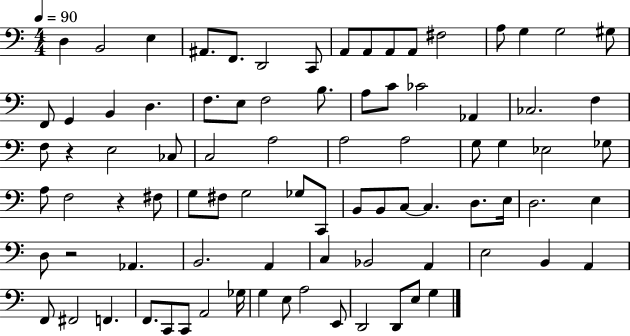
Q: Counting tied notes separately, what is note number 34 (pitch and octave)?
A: C3